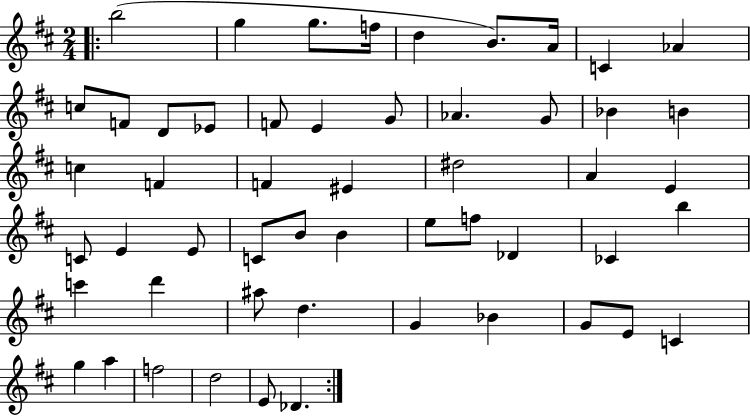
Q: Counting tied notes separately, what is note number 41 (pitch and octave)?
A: A#5